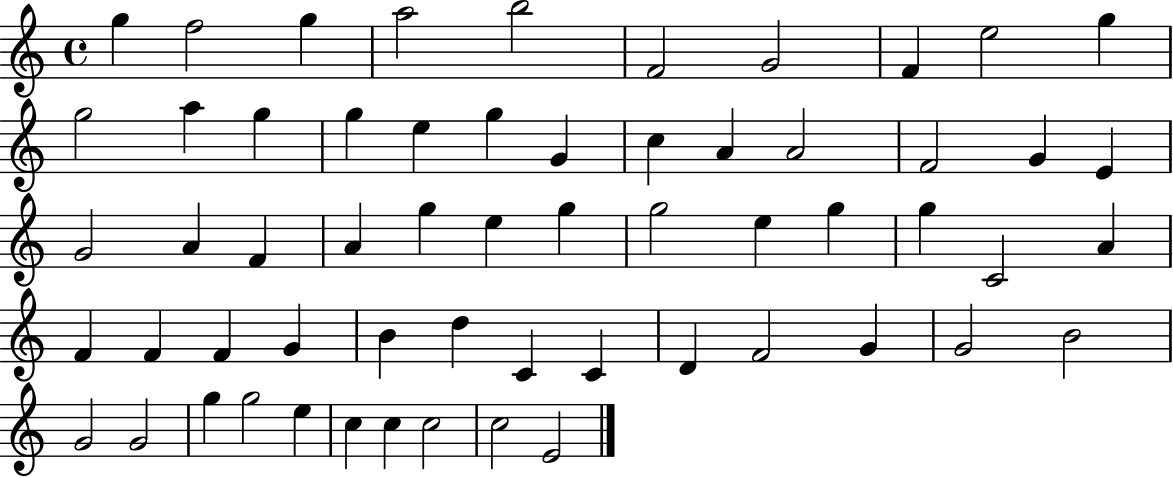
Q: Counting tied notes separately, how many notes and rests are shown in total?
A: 59